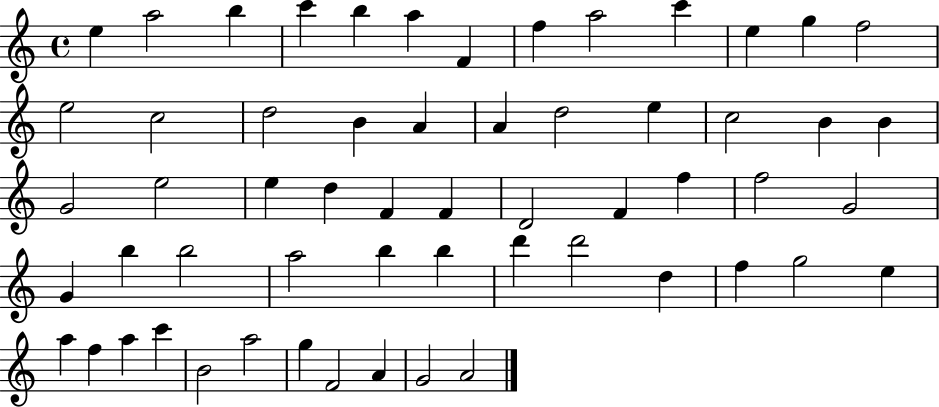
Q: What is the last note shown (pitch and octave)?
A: A4